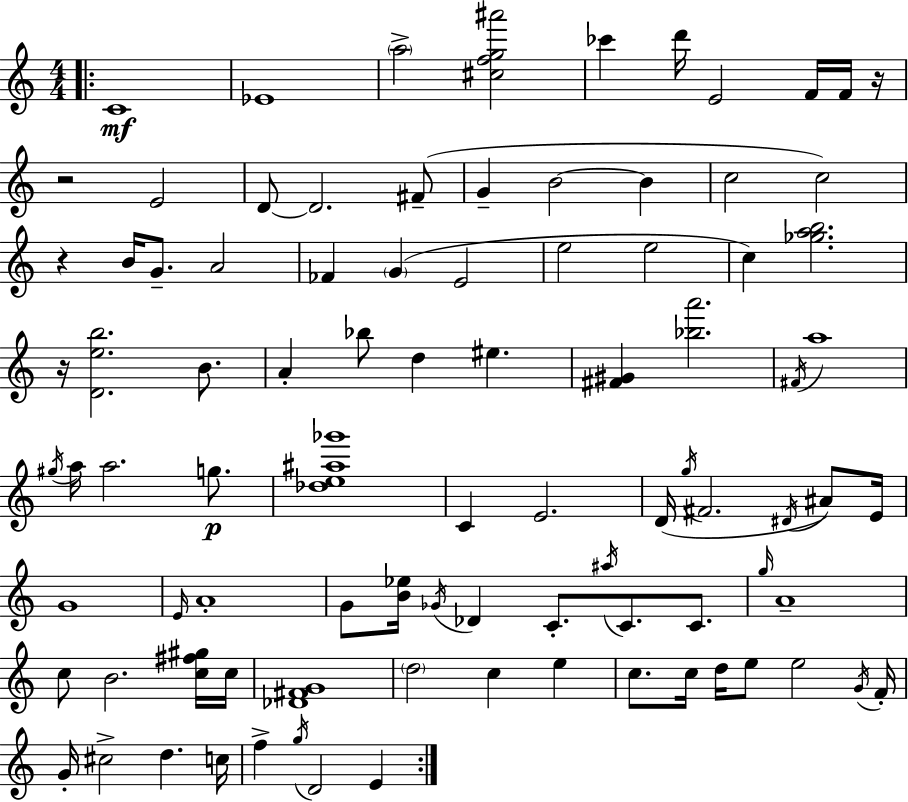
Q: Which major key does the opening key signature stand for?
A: C major